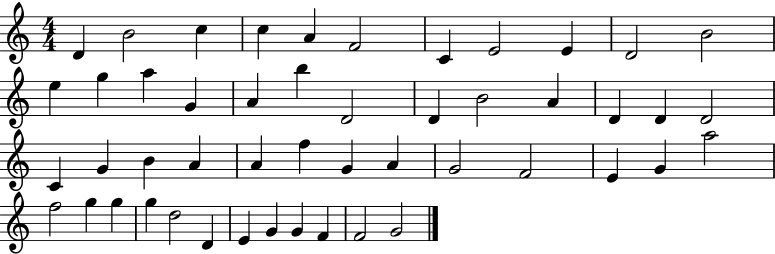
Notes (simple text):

D4/q B4/h C5/q C5/q A4/q F4/h C4/q E4/h E4/q D4/h B4/h E5/q G5/q A5/q G4/q A4/q B5/q D4/h D4/q B4/h A4/q D4/q D4/q D4/h C4/q G4/q B4/q A4/q A4/q F5/q G4/q A4/q G4/h F4/h E4/q G4/q A5/h F5/h G5/q G5/q G5/q D5/h D4/q E4/q G4/q G4/q F4/q F4/h G4/h